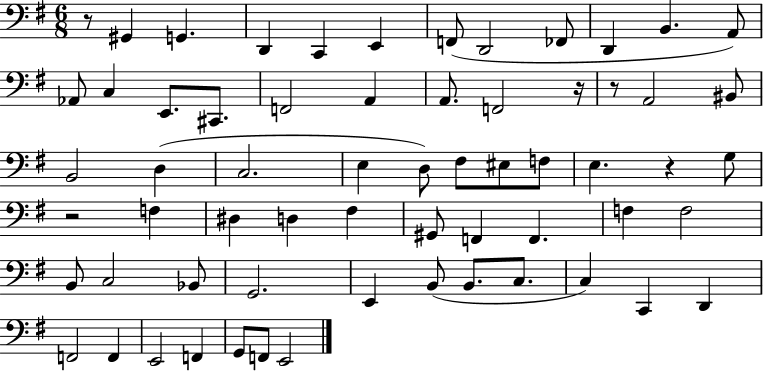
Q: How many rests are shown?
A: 5